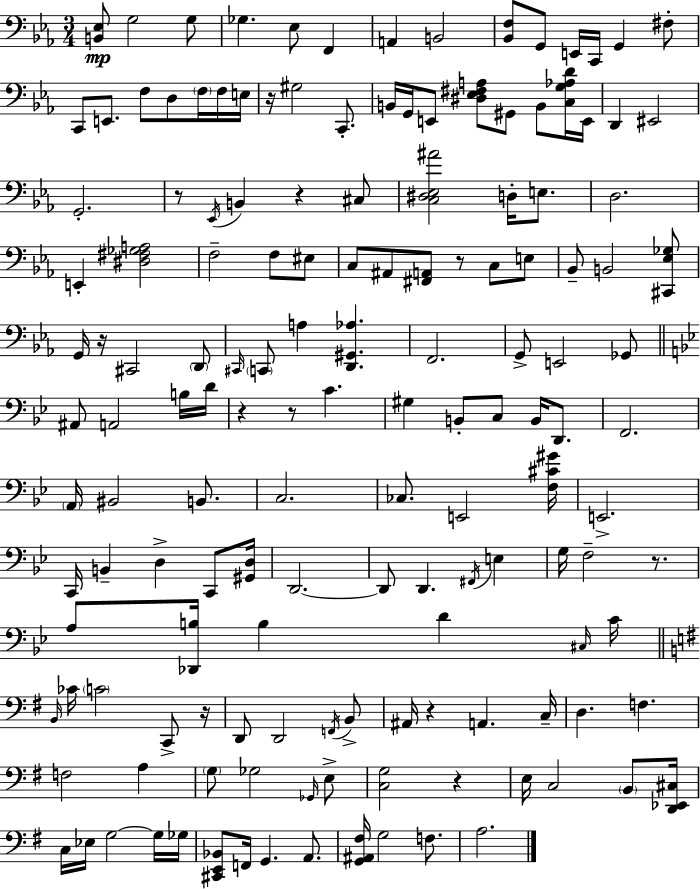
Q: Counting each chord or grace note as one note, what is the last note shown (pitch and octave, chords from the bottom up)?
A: A3